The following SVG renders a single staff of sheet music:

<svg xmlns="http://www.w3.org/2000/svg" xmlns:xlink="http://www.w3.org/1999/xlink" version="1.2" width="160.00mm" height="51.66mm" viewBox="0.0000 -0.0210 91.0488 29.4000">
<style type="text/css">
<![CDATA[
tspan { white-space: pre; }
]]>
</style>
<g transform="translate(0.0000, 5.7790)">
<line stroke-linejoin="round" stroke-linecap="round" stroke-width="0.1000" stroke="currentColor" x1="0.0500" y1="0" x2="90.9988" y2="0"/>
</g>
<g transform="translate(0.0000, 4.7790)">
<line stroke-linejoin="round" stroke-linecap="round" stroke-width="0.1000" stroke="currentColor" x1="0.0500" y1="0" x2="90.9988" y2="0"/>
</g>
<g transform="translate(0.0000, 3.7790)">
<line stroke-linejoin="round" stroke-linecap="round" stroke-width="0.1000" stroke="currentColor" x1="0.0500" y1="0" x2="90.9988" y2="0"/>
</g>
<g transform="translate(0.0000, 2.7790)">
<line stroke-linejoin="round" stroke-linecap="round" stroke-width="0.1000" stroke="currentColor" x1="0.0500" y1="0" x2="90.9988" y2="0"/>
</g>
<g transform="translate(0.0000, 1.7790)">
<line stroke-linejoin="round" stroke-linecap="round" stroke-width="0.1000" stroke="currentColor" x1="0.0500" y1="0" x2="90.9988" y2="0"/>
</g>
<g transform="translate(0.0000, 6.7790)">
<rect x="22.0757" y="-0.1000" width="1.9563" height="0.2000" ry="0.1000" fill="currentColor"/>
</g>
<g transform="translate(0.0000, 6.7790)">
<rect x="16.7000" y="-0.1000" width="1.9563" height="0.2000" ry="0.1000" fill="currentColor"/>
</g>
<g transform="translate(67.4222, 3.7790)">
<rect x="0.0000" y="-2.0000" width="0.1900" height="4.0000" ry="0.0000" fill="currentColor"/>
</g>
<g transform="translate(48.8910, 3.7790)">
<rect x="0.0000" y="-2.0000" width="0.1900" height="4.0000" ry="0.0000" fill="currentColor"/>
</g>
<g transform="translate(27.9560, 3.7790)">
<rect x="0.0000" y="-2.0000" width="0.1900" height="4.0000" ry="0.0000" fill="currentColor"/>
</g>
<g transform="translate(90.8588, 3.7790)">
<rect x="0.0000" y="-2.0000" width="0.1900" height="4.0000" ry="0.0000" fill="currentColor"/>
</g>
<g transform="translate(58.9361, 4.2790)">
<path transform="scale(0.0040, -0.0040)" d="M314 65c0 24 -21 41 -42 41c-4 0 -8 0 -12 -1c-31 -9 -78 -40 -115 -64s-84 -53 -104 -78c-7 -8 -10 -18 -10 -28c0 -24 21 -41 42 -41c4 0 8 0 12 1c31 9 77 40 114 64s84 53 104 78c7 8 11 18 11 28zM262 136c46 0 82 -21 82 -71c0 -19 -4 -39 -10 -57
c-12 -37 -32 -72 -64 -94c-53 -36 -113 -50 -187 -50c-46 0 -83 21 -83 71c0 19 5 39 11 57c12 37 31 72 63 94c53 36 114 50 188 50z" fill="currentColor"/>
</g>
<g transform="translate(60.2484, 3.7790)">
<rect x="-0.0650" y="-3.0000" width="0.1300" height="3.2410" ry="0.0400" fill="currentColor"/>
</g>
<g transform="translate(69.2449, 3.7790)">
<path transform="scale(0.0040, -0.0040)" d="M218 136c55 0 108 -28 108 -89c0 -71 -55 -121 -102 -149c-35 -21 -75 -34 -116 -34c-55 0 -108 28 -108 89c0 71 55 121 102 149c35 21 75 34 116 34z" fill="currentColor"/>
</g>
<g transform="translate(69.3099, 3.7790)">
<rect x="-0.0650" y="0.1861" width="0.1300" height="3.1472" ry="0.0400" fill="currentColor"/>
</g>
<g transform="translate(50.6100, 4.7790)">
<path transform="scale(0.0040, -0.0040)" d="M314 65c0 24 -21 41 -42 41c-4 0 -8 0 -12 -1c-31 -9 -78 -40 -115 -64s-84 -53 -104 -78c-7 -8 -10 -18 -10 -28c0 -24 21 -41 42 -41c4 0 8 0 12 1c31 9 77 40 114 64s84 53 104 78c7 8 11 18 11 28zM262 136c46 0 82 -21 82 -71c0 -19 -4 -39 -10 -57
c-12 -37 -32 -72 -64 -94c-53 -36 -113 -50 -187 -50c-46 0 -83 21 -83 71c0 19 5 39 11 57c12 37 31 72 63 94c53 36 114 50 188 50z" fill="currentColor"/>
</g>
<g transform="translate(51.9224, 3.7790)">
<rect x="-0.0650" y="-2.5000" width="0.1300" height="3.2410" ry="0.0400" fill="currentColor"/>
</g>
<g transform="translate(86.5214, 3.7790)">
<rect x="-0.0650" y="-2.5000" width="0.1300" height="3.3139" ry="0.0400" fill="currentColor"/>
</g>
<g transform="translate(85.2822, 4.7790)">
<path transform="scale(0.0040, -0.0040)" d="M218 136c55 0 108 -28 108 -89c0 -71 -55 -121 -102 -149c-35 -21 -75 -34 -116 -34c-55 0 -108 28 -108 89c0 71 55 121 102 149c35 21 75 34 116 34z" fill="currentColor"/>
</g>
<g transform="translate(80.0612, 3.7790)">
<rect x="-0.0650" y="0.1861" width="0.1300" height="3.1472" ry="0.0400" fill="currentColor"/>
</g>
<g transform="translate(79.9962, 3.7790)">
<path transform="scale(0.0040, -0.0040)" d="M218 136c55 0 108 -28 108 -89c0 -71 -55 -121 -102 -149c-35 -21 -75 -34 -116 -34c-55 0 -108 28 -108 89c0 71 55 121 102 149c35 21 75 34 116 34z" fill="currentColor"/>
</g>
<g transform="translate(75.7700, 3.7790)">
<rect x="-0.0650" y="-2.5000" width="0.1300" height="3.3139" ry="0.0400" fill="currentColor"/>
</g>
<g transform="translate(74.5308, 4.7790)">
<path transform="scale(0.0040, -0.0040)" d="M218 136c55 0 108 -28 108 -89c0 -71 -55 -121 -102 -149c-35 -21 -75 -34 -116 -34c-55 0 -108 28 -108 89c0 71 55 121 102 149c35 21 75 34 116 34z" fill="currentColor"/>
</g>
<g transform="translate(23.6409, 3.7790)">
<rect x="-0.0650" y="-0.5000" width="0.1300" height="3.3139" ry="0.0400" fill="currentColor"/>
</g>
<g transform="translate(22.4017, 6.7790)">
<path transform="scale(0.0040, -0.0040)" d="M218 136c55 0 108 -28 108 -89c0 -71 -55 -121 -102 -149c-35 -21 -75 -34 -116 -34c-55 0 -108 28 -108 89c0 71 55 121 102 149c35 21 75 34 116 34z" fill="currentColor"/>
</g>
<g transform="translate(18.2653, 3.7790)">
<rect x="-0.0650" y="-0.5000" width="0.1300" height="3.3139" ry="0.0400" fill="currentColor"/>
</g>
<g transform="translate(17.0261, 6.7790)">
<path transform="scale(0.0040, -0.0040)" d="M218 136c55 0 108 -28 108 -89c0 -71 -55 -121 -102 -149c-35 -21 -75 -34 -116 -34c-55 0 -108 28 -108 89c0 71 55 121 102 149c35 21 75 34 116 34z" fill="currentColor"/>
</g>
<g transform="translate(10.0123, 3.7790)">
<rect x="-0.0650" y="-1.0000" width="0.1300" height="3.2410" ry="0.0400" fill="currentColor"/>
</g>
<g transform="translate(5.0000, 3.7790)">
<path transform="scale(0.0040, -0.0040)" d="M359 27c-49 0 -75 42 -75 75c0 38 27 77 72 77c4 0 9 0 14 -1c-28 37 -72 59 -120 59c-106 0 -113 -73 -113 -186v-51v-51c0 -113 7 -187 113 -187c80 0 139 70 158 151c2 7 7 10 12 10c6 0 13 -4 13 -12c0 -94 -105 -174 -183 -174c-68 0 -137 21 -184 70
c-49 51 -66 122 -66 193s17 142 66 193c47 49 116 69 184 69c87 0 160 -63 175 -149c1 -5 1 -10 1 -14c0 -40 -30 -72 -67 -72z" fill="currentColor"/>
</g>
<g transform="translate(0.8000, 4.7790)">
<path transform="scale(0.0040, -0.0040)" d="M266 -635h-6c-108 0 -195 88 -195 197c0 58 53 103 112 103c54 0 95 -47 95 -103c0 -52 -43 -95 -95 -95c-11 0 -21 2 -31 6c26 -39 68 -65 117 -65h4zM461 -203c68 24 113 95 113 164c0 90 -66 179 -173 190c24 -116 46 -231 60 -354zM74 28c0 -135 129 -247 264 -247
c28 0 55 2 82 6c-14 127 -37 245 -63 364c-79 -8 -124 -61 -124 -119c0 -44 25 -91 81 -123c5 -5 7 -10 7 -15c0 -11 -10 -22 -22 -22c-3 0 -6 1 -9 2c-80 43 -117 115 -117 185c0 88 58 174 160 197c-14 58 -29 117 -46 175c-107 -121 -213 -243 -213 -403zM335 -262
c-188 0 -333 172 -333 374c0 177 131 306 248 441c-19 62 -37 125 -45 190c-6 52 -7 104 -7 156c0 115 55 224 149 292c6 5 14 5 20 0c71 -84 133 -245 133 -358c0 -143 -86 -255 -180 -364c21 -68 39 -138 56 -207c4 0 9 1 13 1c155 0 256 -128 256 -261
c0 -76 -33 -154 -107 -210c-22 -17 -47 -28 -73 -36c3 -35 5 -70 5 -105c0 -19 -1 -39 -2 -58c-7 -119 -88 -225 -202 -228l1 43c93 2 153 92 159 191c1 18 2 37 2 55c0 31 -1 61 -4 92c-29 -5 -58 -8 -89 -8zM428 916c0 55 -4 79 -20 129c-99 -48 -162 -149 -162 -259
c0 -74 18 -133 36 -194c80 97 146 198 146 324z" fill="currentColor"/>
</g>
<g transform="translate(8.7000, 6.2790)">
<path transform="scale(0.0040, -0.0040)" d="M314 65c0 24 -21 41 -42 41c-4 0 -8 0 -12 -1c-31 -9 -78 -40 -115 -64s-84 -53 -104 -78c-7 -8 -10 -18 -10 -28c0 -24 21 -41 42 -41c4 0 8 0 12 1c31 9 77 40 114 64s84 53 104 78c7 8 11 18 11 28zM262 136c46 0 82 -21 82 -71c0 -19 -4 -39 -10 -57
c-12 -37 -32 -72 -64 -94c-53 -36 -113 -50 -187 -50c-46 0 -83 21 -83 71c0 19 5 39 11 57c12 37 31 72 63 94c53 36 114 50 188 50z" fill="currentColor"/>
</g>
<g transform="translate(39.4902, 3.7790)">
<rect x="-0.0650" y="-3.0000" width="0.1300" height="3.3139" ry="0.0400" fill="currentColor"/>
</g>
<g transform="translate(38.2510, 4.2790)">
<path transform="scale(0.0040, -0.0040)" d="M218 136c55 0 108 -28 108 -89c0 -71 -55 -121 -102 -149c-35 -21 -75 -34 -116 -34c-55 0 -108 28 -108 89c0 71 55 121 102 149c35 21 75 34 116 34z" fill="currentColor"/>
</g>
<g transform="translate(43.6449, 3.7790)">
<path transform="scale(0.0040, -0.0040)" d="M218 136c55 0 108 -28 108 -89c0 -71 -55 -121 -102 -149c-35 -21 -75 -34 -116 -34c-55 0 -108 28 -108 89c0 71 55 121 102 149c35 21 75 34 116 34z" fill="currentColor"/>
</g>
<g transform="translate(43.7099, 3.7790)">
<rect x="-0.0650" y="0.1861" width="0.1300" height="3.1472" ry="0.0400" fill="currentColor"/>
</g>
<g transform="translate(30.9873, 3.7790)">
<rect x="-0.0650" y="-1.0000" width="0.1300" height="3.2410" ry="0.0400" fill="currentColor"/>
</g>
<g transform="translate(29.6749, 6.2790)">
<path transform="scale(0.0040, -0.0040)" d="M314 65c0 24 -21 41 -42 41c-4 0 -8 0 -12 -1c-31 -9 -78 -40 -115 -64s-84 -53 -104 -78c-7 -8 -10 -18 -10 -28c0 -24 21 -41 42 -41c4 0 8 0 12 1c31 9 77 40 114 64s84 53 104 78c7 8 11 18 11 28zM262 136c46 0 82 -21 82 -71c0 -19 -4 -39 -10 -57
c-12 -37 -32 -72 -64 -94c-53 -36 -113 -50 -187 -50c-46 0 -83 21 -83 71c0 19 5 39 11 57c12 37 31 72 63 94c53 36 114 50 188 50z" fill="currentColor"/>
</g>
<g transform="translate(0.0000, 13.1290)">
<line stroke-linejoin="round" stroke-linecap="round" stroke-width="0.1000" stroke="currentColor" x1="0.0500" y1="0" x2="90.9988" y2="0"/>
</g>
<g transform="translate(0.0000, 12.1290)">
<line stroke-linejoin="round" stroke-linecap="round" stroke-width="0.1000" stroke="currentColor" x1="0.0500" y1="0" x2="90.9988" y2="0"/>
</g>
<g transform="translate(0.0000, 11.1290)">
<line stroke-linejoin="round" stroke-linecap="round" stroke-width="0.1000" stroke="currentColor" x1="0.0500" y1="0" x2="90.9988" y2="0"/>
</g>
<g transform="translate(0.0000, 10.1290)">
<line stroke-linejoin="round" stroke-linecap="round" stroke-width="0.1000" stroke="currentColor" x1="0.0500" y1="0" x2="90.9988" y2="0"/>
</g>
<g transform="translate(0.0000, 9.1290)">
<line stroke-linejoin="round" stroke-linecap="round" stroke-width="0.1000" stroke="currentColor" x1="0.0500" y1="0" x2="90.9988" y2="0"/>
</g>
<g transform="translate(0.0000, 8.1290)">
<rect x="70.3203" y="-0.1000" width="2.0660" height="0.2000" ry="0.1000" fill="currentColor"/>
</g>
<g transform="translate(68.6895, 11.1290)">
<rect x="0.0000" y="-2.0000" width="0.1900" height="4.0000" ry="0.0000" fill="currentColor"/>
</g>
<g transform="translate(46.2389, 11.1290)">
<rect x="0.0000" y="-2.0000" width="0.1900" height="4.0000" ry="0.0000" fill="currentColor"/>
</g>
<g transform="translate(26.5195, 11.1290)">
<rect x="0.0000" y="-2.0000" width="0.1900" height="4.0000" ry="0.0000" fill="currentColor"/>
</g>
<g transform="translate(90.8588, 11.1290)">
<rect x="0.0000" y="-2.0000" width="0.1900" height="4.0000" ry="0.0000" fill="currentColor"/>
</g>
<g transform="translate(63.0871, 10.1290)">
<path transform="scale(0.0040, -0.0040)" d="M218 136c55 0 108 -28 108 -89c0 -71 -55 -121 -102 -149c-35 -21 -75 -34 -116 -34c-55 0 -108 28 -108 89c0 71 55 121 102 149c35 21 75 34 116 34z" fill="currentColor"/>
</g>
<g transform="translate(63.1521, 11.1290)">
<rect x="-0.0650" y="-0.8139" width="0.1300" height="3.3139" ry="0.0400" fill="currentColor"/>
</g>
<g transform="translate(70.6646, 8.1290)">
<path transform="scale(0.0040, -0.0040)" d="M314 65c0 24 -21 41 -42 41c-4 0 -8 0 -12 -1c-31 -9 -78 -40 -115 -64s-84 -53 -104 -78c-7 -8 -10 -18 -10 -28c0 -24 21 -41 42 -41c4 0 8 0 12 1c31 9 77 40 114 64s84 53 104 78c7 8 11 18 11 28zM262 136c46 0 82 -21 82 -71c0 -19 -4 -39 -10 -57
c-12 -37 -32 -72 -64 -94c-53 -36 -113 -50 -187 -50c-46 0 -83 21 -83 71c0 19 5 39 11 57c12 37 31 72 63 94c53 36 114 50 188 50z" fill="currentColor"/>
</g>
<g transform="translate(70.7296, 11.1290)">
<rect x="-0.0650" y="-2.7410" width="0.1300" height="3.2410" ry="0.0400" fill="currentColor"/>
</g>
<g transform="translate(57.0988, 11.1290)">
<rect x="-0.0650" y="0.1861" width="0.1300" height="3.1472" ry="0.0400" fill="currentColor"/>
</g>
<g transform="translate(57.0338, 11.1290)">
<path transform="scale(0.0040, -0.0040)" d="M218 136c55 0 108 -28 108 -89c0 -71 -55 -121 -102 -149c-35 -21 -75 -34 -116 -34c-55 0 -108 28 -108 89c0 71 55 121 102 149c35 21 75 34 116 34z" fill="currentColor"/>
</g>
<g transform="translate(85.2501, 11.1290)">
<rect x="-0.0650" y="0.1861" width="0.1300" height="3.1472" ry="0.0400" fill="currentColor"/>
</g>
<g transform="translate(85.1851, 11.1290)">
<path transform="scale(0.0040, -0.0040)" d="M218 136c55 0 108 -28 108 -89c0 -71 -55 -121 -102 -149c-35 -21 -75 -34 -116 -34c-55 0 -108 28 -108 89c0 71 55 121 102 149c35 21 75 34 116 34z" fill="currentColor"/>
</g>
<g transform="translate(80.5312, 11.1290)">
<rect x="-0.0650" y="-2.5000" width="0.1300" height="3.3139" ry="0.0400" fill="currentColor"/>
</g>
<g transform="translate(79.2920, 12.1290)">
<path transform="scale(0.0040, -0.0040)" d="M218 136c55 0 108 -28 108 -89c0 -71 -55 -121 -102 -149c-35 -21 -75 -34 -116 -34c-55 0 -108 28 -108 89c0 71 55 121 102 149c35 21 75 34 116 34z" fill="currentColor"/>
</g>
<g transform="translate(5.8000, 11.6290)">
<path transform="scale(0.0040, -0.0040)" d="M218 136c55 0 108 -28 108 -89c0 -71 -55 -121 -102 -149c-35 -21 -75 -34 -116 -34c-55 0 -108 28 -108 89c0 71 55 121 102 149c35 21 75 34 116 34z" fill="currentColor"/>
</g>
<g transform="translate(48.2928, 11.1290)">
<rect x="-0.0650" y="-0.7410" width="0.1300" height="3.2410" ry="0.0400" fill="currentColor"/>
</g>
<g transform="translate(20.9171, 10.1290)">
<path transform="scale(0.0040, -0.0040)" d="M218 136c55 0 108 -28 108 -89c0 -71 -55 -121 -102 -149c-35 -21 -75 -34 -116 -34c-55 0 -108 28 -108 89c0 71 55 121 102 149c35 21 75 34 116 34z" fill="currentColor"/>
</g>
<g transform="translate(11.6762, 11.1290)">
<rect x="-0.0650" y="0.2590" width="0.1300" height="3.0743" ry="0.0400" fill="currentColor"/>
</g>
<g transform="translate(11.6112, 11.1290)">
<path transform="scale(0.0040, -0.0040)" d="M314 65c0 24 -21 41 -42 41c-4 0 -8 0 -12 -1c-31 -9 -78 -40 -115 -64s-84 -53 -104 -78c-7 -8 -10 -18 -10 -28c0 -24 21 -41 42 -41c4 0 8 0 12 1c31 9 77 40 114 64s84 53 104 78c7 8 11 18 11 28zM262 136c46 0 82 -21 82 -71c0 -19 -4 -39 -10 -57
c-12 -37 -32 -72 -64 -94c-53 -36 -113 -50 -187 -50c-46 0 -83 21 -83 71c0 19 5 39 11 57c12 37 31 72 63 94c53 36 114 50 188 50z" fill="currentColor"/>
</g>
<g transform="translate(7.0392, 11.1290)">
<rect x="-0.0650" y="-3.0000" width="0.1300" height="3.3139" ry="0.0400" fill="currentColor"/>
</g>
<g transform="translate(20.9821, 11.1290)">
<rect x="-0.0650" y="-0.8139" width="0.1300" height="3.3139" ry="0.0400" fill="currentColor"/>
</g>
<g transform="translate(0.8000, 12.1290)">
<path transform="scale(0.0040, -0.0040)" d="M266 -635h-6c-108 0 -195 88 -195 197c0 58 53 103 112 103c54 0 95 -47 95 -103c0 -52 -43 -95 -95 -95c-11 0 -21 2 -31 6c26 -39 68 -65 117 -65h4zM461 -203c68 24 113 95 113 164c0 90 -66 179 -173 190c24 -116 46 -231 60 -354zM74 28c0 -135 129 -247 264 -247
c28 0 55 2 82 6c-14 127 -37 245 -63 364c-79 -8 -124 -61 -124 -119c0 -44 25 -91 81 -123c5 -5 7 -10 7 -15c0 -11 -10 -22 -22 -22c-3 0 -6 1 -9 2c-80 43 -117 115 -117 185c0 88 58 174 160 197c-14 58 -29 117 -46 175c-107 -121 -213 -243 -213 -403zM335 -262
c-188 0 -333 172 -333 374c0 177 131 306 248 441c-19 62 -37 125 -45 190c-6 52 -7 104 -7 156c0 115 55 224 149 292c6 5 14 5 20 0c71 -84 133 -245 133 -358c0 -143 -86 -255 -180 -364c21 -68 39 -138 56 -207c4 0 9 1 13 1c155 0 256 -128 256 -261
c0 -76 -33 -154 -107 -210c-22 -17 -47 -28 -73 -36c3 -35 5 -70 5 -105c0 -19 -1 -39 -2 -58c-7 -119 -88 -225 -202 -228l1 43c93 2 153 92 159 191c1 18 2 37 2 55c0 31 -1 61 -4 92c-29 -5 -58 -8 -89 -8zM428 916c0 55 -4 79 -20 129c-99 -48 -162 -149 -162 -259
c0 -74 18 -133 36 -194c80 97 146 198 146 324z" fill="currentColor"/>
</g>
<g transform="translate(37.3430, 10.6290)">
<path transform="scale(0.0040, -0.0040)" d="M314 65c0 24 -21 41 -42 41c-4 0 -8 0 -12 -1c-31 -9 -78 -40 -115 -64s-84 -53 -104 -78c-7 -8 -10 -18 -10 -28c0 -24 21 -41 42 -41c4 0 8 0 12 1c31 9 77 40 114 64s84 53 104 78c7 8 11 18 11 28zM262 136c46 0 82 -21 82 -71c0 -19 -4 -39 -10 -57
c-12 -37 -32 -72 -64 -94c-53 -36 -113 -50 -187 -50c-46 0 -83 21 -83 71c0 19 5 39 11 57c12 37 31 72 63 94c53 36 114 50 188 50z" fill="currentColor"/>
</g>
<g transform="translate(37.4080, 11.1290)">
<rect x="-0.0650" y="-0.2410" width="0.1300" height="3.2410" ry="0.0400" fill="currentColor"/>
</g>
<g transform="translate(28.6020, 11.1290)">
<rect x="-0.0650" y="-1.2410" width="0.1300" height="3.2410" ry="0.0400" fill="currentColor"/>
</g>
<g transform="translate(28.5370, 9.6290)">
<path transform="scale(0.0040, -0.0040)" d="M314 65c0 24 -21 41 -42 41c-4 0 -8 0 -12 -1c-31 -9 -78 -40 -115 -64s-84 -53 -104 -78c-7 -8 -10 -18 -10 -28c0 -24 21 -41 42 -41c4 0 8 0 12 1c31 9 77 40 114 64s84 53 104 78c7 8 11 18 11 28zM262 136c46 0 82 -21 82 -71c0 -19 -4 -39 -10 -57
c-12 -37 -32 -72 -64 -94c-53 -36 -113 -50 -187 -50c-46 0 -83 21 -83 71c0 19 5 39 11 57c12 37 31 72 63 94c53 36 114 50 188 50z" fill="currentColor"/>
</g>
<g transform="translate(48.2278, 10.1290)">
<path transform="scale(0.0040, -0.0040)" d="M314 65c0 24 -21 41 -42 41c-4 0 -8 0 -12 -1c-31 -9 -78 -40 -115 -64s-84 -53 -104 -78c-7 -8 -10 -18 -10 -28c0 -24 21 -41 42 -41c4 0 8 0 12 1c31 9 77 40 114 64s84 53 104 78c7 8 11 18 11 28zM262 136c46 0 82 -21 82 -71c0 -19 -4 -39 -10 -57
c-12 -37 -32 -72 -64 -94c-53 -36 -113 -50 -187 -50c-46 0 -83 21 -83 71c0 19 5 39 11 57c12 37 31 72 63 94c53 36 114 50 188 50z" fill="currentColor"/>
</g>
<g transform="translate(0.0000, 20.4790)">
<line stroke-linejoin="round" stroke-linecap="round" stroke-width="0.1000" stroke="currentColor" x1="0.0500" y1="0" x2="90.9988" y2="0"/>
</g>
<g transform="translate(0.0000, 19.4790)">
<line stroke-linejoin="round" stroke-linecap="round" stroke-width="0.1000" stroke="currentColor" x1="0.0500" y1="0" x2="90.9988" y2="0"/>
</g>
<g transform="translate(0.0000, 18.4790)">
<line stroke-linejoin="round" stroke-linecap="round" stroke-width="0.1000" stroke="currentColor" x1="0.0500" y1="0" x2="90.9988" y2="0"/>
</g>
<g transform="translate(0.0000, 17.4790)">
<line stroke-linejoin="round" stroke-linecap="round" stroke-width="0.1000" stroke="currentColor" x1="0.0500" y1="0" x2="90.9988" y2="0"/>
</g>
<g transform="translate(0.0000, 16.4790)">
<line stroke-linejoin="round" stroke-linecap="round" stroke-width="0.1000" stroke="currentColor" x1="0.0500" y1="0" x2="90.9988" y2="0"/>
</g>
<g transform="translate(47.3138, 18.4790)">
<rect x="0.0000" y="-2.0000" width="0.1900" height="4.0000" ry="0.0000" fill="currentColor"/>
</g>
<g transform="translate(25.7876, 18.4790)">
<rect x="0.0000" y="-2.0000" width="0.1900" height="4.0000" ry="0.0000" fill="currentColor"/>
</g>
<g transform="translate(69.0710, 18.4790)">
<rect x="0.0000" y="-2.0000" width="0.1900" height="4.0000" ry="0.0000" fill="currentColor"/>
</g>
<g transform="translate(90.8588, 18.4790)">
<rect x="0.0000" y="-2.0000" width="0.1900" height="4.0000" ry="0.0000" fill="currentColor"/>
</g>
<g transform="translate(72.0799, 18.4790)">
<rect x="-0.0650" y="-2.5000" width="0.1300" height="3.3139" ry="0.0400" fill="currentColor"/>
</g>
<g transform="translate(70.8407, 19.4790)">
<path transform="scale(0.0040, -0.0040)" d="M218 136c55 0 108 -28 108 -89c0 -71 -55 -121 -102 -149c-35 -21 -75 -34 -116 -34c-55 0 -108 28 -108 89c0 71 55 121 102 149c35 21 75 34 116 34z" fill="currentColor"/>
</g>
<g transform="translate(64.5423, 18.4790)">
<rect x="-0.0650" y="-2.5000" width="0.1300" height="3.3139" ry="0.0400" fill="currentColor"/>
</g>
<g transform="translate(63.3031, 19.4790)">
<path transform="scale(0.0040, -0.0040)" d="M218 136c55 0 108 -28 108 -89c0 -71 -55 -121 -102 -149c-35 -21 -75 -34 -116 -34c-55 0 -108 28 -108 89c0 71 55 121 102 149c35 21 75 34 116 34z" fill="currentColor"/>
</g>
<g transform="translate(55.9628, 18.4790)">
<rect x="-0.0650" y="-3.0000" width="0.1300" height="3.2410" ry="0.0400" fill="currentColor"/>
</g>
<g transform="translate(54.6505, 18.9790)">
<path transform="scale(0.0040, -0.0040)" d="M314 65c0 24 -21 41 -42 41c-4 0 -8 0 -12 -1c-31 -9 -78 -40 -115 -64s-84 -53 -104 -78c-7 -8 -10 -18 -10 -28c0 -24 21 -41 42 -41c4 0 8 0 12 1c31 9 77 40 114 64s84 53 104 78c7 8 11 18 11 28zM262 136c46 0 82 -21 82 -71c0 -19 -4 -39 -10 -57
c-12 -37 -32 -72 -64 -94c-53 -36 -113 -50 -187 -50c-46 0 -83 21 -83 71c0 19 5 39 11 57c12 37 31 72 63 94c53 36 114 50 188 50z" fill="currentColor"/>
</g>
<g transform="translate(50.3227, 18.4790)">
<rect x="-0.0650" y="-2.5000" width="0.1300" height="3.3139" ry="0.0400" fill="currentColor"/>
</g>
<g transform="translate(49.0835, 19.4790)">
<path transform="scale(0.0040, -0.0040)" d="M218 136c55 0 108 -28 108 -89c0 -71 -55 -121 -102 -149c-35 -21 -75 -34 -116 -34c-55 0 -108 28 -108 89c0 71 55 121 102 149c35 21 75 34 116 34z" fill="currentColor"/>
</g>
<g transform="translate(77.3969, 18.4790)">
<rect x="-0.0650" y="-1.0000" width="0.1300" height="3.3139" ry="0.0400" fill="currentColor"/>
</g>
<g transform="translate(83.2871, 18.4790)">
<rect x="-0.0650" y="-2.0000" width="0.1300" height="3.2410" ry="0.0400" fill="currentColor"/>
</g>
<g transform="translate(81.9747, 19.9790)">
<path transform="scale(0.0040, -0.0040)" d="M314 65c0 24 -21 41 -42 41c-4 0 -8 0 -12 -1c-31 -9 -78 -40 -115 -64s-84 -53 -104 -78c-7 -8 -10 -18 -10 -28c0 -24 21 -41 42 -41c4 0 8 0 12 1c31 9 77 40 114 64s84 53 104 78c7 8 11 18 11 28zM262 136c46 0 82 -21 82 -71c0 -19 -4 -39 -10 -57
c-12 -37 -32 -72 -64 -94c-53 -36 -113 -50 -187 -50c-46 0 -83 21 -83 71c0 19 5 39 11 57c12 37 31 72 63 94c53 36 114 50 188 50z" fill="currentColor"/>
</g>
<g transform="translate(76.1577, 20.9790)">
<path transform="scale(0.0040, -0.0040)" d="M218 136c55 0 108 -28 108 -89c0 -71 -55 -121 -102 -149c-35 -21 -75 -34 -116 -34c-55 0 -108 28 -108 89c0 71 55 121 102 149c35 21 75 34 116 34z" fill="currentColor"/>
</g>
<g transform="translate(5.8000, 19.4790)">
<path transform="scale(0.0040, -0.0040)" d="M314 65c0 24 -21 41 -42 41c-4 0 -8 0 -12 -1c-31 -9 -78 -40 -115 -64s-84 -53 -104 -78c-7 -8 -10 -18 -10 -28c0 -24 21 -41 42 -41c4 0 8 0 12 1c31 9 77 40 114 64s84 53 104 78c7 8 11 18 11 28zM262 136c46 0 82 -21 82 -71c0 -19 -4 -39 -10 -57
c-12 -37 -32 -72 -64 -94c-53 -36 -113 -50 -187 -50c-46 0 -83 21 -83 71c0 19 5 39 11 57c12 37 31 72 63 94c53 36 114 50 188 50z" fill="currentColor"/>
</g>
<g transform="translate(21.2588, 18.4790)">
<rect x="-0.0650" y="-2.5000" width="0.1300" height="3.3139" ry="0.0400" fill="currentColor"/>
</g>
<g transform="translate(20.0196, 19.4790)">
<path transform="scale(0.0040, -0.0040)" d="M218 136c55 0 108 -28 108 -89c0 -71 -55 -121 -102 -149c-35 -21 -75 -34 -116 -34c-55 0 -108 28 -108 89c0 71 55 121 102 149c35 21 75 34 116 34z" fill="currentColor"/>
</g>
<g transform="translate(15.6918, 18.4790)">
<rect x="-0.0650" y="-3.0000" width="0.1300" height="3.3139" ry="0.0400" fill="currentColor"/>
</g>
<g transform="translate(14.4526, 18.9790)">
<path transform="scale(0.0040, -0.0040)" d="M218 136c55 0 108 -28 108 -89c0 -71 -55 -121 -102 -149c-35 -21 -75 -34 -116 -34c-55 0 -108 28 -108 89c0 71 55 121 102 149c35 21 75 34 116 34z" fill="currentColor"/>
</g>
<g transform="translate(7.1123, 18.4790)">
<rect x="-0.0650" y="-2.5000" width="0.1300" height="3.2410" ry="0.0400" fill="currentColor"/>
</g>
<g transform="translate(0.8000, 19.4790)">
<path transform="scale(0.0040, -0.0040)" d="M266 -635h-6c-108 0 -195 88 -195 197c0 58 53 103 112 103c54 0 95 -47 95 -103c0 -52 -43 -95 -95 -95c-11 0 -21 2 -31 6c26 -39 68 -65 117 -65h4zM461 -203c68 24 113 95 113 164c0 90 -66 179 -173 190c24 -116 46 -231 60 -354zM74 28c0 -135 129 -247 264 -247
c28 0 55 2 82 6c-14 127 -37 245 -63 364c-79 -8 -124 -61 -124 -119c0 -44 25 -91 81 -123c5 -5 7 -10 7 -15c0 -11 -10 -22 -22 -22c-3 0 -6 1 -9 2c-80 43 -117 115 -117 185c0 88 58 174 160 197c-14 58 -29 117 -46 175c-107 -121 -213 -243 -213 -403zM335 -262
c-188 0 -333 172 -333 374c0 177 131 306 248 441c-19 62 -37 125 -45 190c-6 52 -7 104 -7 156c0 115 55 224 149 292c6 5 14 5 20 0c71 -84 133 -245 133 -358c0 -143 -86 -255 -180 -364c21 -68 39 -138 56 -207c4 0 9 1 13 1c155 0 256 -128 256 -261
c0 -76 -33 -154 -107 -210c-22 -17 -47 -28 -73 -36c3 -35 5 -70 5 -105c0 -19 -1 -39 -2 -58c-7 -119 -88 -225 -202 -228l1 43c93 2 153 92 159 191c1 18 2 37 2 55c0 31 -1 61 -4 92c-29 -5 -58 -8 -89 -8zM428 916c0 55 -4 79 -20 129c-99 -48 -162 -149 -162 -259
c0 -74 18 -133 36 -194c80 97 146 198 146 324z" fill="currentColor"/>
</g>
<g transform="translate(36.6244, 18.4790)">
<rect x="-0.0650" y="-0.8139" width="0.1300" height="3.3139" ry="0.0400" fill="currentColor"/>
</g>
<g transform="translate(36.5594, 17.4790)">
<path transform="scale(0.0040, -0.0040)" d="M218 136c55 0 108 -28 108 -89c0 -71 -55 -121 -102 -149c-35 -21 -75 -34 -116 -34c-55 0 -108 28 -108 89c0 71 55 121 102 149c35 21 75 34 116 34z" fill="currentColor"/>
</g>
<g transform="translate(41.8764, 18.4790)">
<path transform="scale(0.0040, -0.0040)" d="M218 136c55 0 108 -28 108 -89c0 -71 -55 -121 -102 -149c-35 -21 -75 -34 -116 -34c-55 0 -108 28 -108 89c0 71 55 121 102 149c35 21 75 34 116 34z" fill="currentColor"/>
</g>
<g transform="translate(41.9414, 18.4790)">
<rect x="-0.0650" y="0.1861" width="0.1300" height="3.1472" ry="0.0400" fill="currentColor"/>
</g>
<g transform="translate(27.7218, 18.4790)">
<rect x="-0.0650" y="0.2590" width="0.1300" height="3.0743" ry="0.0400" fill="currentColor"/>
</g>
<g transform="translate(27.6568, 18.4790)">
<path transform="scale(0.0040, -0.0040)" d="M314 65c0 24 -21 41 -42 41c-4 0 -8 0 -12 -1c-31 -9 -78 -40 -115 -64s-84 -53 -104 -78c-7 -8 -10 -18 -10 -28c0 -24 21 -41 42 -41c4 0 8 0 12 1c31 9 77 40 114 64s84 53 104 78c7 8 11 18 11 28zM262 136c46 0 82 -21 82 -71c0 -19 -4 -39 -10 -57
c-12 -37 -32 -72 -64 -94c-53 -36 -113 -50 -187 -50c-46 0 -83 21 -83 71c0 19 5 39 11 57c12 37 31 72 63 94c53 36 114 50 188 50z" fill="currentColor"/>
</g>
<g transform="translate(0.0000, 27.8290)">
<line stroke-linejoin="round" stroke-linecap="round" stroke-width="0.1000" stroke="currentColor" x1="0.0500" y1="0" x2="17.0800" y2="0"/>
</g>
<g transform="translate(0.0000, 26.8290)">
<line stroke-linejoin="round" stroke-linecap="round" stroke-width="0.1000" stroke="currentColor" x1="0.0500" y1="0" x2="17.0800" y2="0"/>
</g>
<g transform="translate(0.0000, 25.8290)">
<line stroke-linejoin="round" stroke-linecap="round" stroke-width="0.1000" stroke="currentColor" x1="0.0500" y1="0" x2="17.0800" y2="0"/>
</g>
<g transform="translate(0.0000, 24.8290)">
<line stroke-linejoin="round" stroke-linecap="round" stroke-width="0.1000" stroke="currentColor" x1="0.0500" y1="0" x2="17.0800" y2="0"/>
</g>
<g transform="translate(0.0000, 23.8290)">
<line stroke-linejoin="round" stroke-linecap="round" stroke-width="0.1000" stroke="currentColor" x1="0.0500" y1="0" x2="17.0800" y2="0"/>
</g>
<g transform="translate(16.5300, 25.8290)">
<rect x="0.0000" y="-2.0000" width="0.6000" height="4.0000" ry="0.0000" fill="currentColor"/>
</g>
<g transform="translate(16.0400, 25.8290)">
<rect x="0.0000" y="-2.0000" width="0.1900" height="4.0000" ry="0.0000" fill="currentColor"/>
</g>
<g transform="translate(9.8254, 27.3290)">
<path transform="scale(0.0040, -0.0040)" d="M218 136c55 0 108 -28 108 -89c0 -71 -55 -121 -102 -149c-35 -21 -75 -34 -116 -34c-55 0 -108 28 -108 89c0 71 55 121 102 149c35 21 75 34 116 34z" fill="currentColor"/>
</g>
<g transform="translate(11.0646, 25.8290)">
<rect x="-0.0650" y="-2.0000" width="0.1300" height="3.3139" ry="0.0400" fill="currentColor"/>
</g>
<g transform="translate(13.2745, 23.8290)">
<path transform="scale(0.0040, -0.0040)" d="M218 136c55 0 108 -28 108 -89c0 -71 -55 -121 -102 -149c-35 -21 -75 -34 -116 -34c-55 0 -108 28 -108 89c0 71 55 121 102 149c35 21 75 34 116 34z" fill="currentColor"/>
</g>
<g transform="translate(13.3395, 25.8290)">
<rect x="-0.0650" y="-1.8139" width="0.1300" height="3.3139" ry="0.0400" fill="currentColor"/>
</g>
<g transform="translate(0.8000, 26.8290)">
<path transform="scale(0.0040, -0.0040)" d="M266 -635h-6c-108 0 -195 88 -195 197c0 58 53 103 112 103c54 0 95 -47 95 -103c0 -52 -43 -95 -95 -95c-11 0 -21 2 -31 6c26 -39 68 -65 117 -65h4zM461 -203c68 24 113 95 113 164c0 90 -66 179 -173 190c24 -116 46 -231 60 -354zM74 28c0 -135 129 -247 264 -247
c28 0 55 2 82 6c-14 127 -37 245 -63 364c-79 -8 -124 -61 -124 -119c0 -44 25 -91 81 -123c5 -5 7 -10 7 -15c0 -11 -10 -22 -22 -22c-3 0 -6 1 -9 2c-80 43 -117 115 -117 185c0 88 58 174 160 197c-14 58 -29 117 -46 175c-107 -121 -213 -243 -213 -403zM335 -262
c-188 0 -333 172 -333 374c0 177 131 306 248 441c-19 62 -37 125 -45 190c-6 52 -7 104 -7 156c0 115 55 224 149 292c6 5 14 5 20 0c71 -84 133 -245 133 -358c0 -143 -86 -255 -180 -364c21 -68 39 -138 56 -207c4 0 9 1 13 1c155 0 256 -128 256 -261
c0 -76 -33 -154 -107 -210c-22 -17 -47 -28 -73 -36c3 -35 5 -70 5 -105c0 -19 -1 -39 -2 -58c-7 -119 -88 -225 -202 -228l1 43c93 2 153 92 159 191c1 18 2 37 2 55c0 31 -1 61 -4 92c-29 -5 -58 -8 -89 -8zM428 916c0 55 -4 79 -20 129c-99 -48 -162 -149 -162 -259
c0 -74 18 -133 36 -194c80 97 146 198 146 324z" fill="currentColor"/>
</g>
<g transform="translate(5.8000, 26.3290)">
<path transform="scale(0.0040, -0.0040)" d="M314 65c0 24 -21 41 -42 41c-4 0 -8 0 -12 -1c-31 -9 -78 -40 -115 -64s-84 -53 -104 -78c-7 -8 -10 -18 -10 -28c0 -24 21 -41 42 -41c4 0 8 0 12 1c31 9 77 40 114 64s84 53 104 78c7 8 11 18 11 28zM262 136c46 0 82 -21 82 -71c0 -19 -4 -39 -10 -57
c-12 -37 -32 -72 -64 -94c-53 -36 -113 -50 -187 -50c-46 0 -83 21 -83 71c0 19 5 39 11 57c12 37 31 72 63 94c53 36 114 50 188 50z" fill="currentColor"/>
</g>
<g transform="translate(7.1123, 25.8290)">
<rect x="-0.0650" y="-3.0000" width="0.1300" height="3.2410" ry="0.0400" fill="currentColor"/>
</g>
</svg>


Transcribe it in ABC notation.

X:1
T:
M:C
L:1/8
K:C
D4 C2 C2 | D4 A2 B2 | G4 A4 | B2 G2 B2 G2 |
A2 B4 d2 | e4 c4 | d4 B2 d2 | a4 G2 B2 |
G4 A2 G2 | B4 d2 B2 | G2 A4 G2 | G2 D2 F4 |
A4 F2 f2 |]